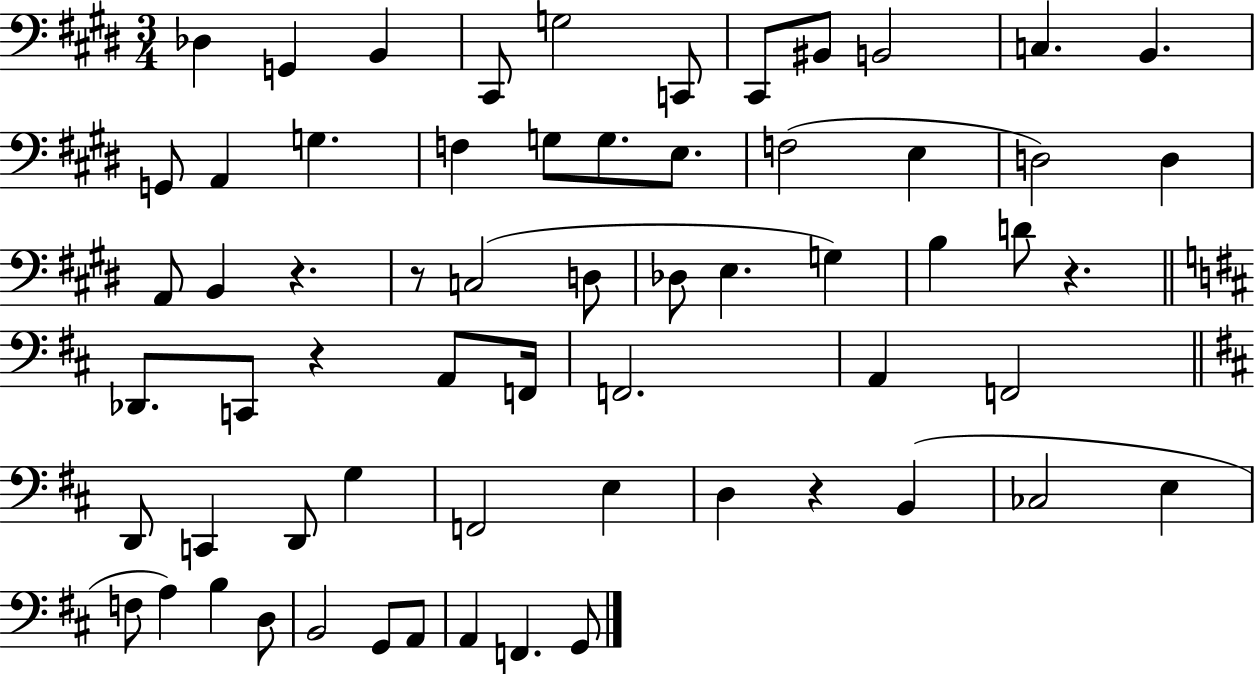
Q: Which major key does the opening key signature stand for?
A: E major